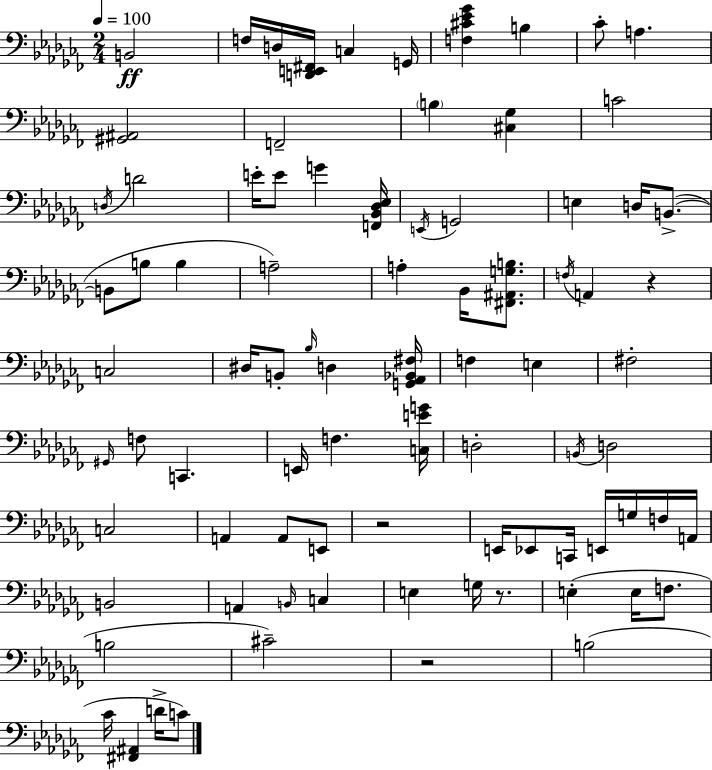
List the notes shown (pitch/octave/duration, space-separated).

B2/h F3/s D3/s [D2,E2,F#2]/s C3/q G2/s [F3,C#4,Eb4,Gb4]/q B3/q Cb4/e A3/q. [G#2,A#2]/h F2/h B3/q [C#3,Gb3]/q C4/h {D3/s} D4/h E4/s E4/e G4/q [F2,Bb2,Db3,Eb3]/s {E2/s} G2/h E3/q D3/s B2/e. B2/e B3/e B3/q A3/h A3/q Bb2/s [F#2,A#2,G3,B3]/e. {F3/s} A2/q R/q C3/h D#3/s B2/e {Bb3/s} D3/q [G2,Ab2,Bb2,F#3]/s F3/q E3/q F#3/h {G#2/s} F3/e C2/q. E2/s F3/q. [C3,E4,G4]/s D3/h {B2/s} D3/h C3/h A2/q A2/e E2/e R/h E2/s Eb2/e C2/s E2/s G3/s F3/s A2/s B2/h A2/q {B2/s} C3/q E3/q G3/s R/e. E3/q E3/s F3/e. B3/h C#4/h R/h B3/h Cb4/s [F#2,A#2]/q D4/s C4/e